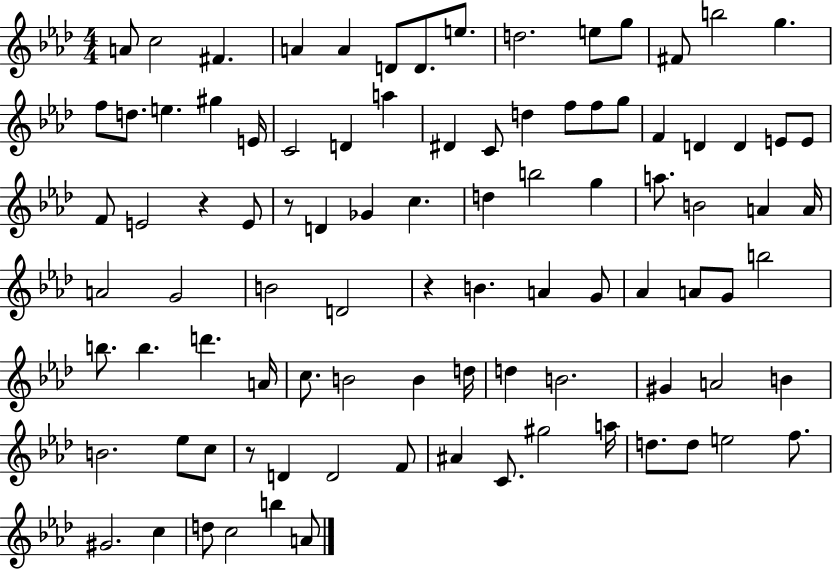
A4/e C5/h F#4/q. A4/q A4/q D4/e D4/e. E5/e. D5/h. E5/e G5/e F#4/e B5/h G5/q. F5/e D5/e. E5/q. G#5/q E4/s C4/h D4/q A5/q D#4/q C4/e D5/q F5/e F5/e G5/e F4/q D4/q D4/q E4/e E4/e F4/e E4/h R/q E4/e R/e D4/q Gb4/q C5/q. D5/q B5/h G5/q A5/e. B4/h A4/q A4/s A4/h G4/h B4/h D4/h R/q B4/q. A4/q G4/e Ab4/q A4/e G4/e B5/h B5/e. B5/q. D6/q. A4/s C5/e. B4/h B4/q D5/s D5/q B4/h. G#4/q A4/h B4/q B4/h. Eb5/e C5/e R/e D4/q D4/h F4/e A#4/q C4/e. G#5/h A5/s D5/e. D5/e E5/h F5/e. G#4/h. C5/q D5/e C5/h B5/q A4/e